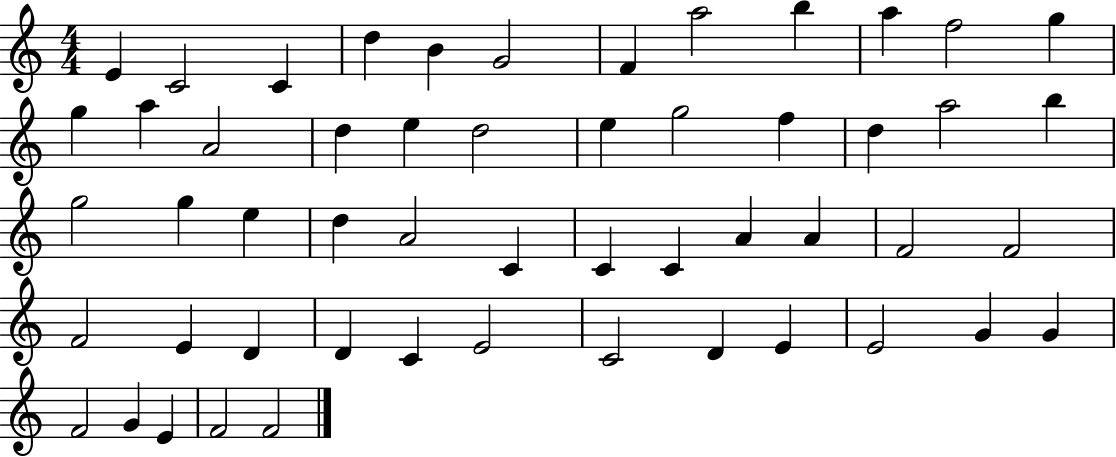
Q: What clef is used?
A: treble